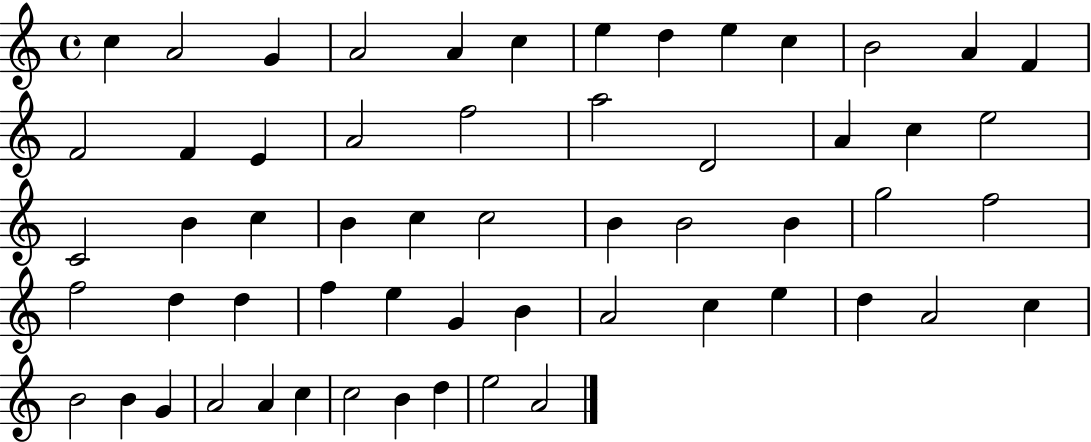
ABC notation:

X:1
T:
M:C
L:1/8
K:C
c2 A4 G2 | A4 A2 c2 | e2 d2 e2 c2 | B4 A2 F2 |
F4 F2 E2 | A4 f4 | a4 D4 | A2 c2 e4 |
C4 B2 c2 | B2 c2 c4 | B2 B4 B2 | g4 f4 |
f4 d2 d2 | f2 e2 G2 B2 | A4 c2 e2 | d2 A4 c2 |
B4 B2 G2 | A4 A2 c2 | c4 B2 d2 | e4 A4 |]